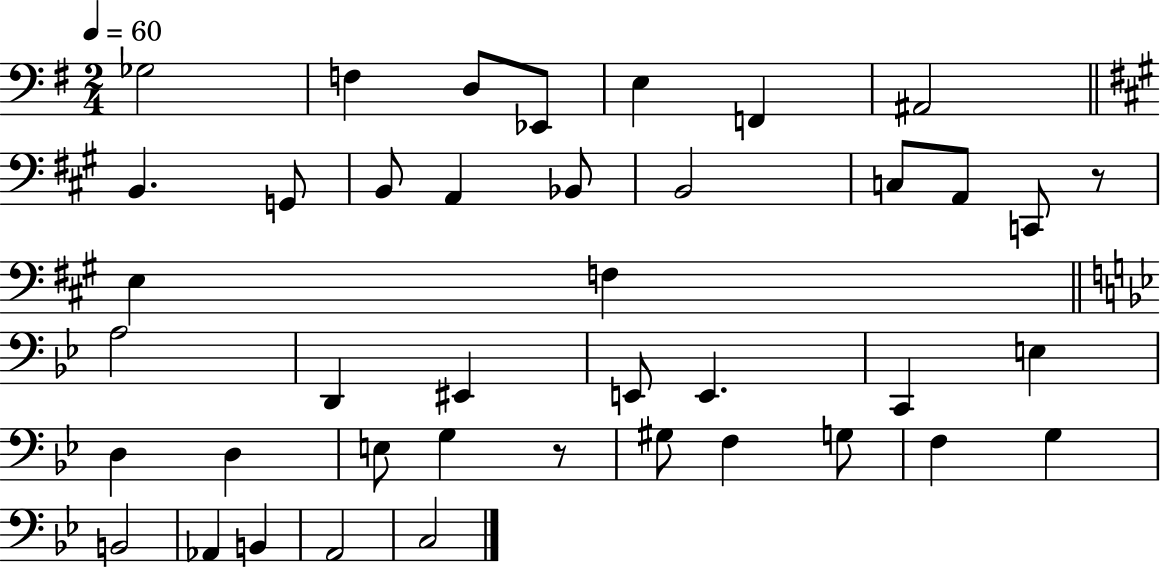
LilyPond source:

{
  \clef bass
  \numericTimeSignature
  \time 2/4
  \key g \major
  \tempo 4 = 60
  ges2 | f4 d8 ees,8 | e4 f,4 | ais,2 | \break \bar "||" \break \key a \major b,4. g,8 | b,8 a,4 bes,8 | b,2 | c8 a,8 c,8 r8 | \break e4 f4 | \bar "||" \break \key g \minor a2 | d,4 eis,4 | e,8 e,4. | c,4 e4 | \break d4 d4 | e8 g4 r8 | gis8 f4 g8 | f4 g4 | \break b,2 | aes,4 b,4 | a,2 | c2 | \break \bar "|."
}